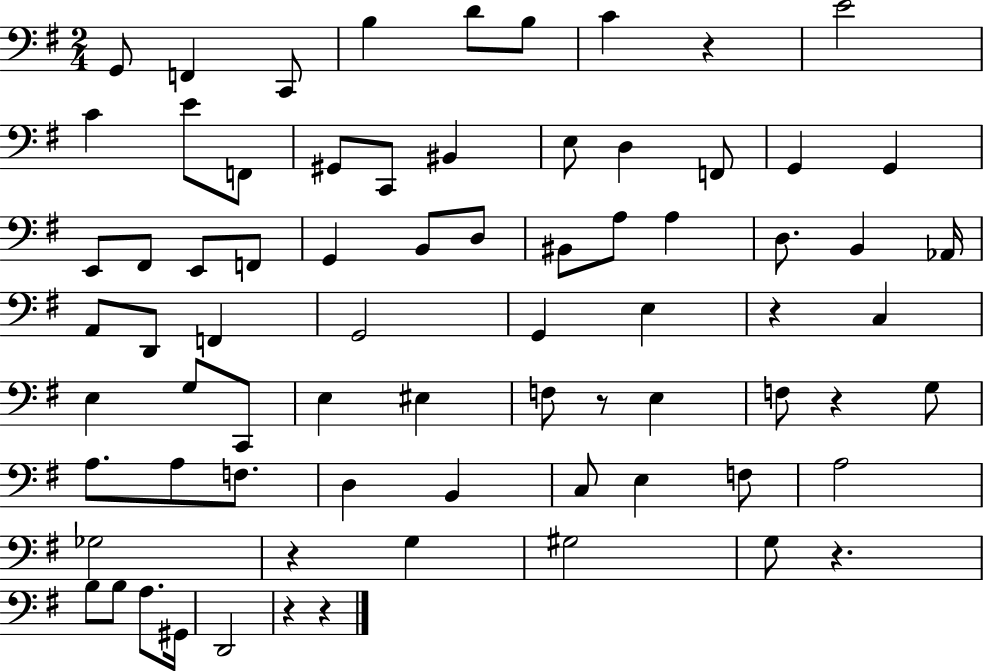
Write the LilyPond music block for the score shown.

{
  \clef bass
  \numericTimeSignature
  \time 2/4
  \key g \major
  g,8 f,4 c,8 | b4 d'8 b8 | c'4 r4 | e'2 | \break c'4 e'8 f,8 | gis,8 c,8 bis,4 | e8 d4 f,8 | g,4 g,4 | \break e,8 fis,8 e,8 f,8 | g,4 b,8 d8 | bis,8 a8 a4 | d8. b,4 aes,16 | \break a,8 d,8 f,4 | g,2 | g,4 e4 | r4 c4 | \break e4 g8 c,8 | e4 eis4 | f8 r8 e4 | f8 r4 g8 | \break a8. a8 f8. | d4 b,4 | c8 e4 f8 | a2 | \break ges2 | r4 g4 | gis2 | g8 r4. | \break b8 b8 a8. gis,16 | d,2 | r4 r4 | \bar "|."
}